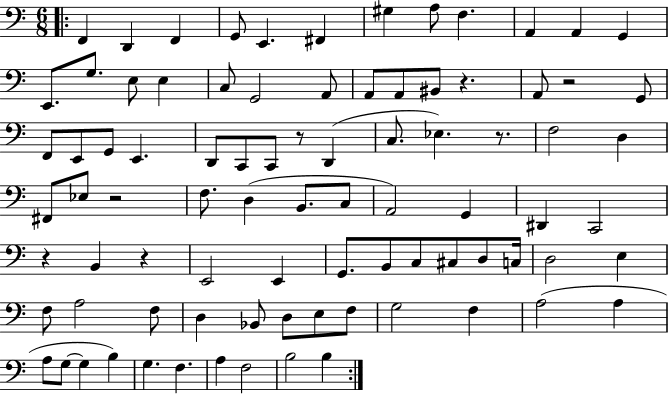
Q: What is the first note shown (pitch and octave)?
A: F2